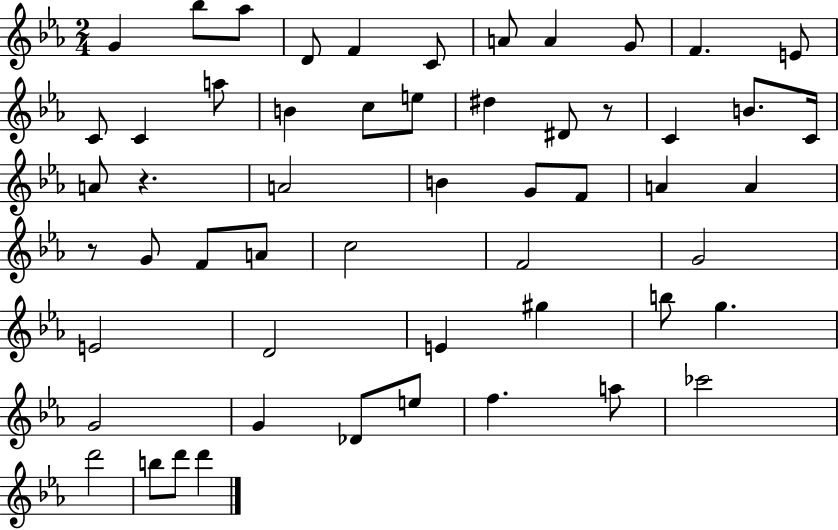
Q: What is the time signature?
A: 2/4